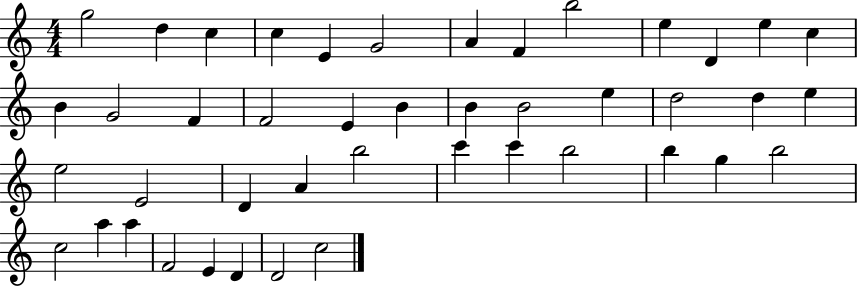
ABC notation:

X:1
T:
M:4/4
L:1/8
K:C
g4 d2 c2 | c2 E2 G4 | A2 F2 b4 | e2 D2 e2 c2 |
B2 G4 F2 | F4 E2 B2 | B2 B4 e2 | d4 d2 e2 |
e4 E4 | D2 A2 b4 | c'2 c'2 b4 | b2 g2 b4 |
c4 a2 a2 | F4 E2 D2 | D4 c4 |]